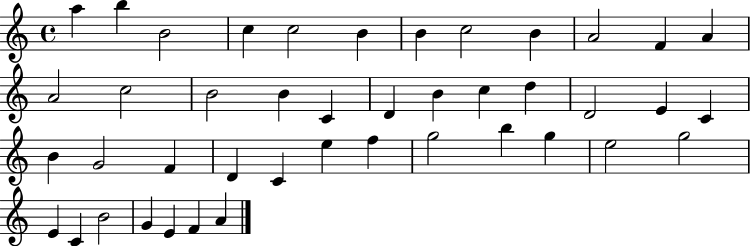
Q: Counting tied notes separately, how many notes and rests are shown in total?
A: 43